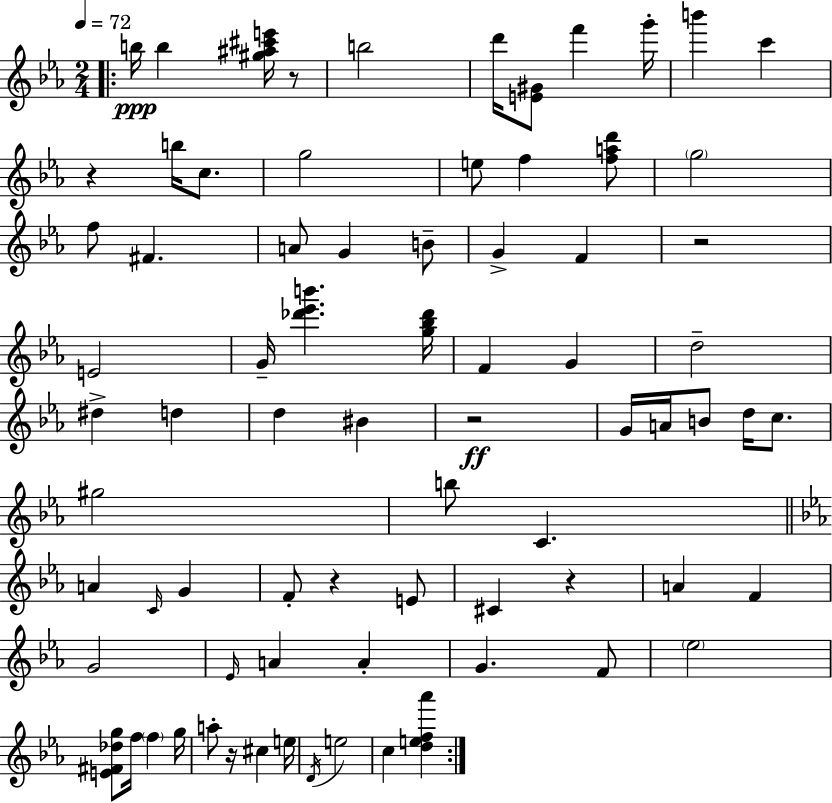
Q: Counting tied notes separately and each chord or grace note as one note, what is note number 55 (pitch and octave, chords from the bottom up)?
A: A4